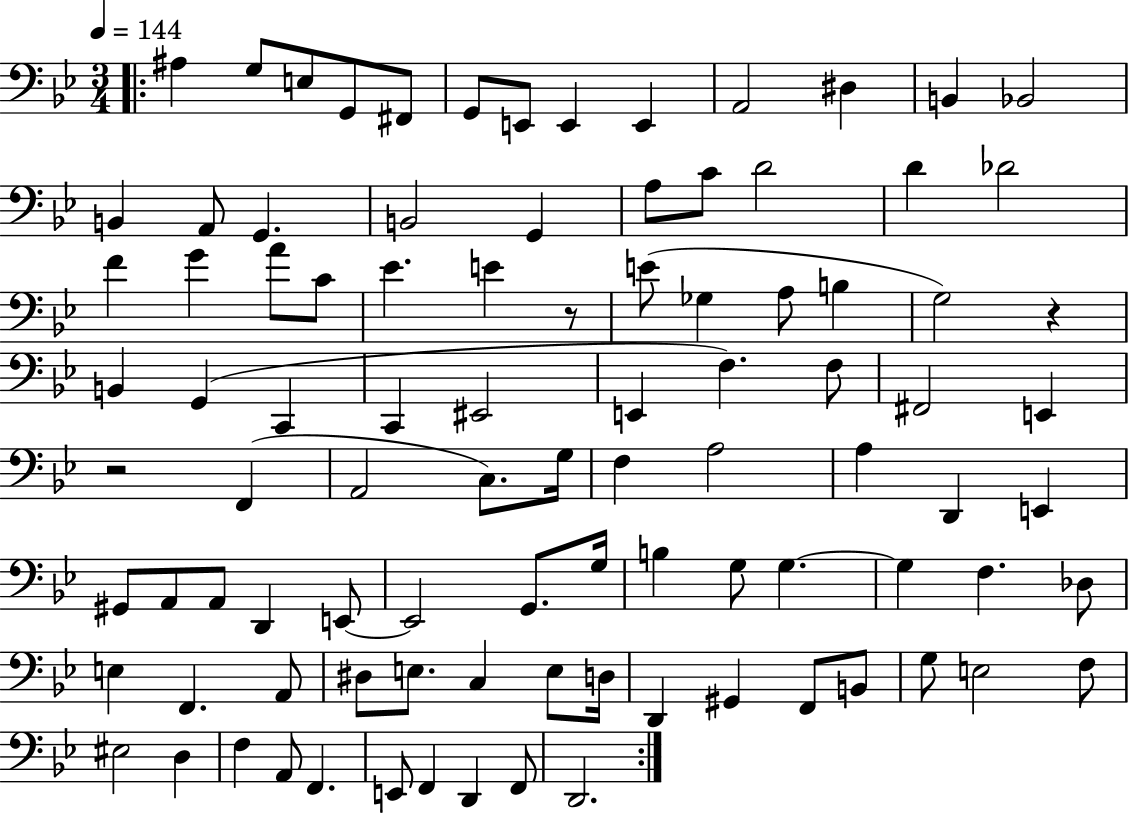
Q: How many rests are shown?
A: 3